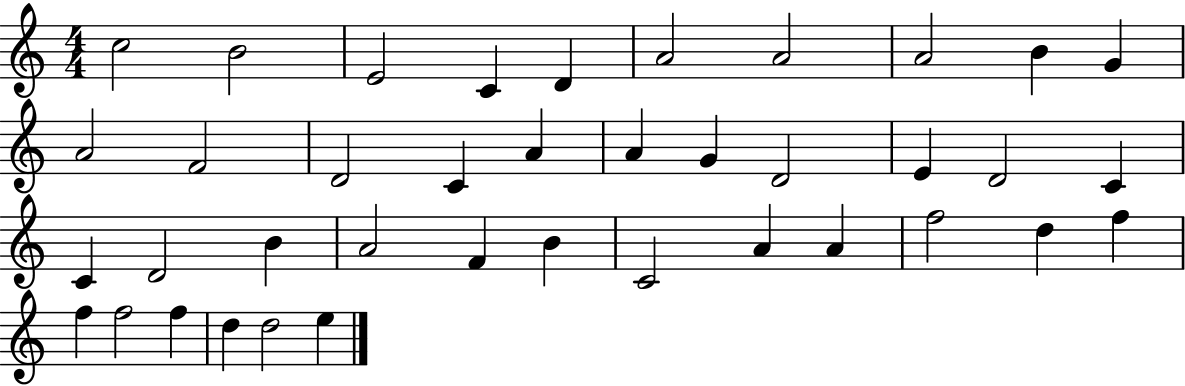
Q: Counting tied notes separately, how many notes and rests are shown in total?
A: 39